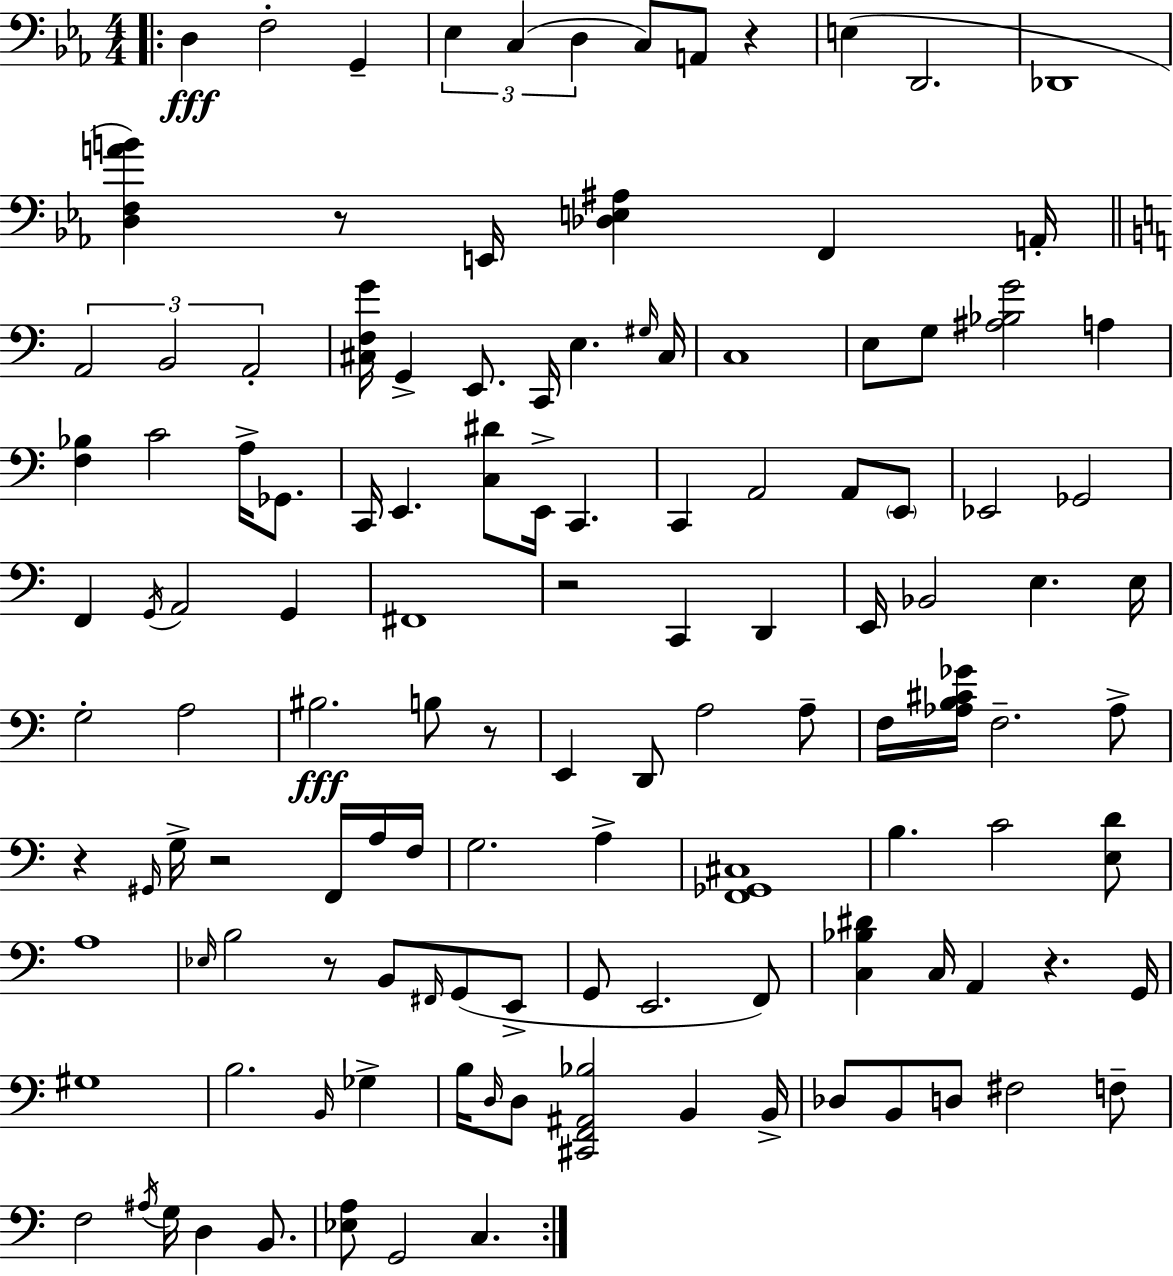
{
  \clef bass
  \numericTimeSignature
  \time 4/4
  \key c \minor
  \repeat volta 2 { \bar ".|:" d4\fff f2-. g,4-- | \tuplet 3/2 { ees4 c4( d4 } c8) a,8 r4 | e4( d,2. | des,1 | \break <d f a' b'>4) r8 e,16 <des e ais>4 f,4 a,16-. | \bar "||" \break \key c \major \tuplet 3/2 { a,2 b,2 a,2-. } | <cis f g'>16 g,4-> e,8. c,16 e4. \grace { gis16 } cis16 | c1 | e8 g8 <ais bes g'>2 a4 | \break <f bes>4 c'2 a16-> ges,8. | c,16 e,4. <c dis'>8 e,16-> c,4. | c,4 a,2 a,8 \parenthesize e,8 | ees,2 ges,2 | \break f,4 \acciaccatura { g,16 } a,2 g,4 | fis,1 | r2 c,4 d,4 | e,16 bes,2 e4. e16 | \break g2-. a2 | bis2.\fff b8 r8 | e,4 d,8 a2 a8-- | f16 <aes b cis' ges'>16 f2.-- aes8-> | \break r4 \grace { gis,16 } g16-> r2 f,16 a16 f16 | g2. a4-> | <f, ges, cis>1 | b4. c'2 <e d'>8 | \break a1 | \grace { ees16 } b2 r8 b,8 \grace { fis,16 } g,8( e,8-> | g,8 e,2. f,8) | <c bes dis'>4 c16 a,4 r4. g,16 | \break gis1 | b2. \grace { b,16 } ges4-> | b16 \grace { d16 } d8 <cis, f, ais, bes>2 b,4 b,16-> | des8 b,8 d8 fis2 f8-- | \break f2 \acciaccatura { ais16 } g16 d4 b,8. | <ees a>8 g,2 c4. | }
}